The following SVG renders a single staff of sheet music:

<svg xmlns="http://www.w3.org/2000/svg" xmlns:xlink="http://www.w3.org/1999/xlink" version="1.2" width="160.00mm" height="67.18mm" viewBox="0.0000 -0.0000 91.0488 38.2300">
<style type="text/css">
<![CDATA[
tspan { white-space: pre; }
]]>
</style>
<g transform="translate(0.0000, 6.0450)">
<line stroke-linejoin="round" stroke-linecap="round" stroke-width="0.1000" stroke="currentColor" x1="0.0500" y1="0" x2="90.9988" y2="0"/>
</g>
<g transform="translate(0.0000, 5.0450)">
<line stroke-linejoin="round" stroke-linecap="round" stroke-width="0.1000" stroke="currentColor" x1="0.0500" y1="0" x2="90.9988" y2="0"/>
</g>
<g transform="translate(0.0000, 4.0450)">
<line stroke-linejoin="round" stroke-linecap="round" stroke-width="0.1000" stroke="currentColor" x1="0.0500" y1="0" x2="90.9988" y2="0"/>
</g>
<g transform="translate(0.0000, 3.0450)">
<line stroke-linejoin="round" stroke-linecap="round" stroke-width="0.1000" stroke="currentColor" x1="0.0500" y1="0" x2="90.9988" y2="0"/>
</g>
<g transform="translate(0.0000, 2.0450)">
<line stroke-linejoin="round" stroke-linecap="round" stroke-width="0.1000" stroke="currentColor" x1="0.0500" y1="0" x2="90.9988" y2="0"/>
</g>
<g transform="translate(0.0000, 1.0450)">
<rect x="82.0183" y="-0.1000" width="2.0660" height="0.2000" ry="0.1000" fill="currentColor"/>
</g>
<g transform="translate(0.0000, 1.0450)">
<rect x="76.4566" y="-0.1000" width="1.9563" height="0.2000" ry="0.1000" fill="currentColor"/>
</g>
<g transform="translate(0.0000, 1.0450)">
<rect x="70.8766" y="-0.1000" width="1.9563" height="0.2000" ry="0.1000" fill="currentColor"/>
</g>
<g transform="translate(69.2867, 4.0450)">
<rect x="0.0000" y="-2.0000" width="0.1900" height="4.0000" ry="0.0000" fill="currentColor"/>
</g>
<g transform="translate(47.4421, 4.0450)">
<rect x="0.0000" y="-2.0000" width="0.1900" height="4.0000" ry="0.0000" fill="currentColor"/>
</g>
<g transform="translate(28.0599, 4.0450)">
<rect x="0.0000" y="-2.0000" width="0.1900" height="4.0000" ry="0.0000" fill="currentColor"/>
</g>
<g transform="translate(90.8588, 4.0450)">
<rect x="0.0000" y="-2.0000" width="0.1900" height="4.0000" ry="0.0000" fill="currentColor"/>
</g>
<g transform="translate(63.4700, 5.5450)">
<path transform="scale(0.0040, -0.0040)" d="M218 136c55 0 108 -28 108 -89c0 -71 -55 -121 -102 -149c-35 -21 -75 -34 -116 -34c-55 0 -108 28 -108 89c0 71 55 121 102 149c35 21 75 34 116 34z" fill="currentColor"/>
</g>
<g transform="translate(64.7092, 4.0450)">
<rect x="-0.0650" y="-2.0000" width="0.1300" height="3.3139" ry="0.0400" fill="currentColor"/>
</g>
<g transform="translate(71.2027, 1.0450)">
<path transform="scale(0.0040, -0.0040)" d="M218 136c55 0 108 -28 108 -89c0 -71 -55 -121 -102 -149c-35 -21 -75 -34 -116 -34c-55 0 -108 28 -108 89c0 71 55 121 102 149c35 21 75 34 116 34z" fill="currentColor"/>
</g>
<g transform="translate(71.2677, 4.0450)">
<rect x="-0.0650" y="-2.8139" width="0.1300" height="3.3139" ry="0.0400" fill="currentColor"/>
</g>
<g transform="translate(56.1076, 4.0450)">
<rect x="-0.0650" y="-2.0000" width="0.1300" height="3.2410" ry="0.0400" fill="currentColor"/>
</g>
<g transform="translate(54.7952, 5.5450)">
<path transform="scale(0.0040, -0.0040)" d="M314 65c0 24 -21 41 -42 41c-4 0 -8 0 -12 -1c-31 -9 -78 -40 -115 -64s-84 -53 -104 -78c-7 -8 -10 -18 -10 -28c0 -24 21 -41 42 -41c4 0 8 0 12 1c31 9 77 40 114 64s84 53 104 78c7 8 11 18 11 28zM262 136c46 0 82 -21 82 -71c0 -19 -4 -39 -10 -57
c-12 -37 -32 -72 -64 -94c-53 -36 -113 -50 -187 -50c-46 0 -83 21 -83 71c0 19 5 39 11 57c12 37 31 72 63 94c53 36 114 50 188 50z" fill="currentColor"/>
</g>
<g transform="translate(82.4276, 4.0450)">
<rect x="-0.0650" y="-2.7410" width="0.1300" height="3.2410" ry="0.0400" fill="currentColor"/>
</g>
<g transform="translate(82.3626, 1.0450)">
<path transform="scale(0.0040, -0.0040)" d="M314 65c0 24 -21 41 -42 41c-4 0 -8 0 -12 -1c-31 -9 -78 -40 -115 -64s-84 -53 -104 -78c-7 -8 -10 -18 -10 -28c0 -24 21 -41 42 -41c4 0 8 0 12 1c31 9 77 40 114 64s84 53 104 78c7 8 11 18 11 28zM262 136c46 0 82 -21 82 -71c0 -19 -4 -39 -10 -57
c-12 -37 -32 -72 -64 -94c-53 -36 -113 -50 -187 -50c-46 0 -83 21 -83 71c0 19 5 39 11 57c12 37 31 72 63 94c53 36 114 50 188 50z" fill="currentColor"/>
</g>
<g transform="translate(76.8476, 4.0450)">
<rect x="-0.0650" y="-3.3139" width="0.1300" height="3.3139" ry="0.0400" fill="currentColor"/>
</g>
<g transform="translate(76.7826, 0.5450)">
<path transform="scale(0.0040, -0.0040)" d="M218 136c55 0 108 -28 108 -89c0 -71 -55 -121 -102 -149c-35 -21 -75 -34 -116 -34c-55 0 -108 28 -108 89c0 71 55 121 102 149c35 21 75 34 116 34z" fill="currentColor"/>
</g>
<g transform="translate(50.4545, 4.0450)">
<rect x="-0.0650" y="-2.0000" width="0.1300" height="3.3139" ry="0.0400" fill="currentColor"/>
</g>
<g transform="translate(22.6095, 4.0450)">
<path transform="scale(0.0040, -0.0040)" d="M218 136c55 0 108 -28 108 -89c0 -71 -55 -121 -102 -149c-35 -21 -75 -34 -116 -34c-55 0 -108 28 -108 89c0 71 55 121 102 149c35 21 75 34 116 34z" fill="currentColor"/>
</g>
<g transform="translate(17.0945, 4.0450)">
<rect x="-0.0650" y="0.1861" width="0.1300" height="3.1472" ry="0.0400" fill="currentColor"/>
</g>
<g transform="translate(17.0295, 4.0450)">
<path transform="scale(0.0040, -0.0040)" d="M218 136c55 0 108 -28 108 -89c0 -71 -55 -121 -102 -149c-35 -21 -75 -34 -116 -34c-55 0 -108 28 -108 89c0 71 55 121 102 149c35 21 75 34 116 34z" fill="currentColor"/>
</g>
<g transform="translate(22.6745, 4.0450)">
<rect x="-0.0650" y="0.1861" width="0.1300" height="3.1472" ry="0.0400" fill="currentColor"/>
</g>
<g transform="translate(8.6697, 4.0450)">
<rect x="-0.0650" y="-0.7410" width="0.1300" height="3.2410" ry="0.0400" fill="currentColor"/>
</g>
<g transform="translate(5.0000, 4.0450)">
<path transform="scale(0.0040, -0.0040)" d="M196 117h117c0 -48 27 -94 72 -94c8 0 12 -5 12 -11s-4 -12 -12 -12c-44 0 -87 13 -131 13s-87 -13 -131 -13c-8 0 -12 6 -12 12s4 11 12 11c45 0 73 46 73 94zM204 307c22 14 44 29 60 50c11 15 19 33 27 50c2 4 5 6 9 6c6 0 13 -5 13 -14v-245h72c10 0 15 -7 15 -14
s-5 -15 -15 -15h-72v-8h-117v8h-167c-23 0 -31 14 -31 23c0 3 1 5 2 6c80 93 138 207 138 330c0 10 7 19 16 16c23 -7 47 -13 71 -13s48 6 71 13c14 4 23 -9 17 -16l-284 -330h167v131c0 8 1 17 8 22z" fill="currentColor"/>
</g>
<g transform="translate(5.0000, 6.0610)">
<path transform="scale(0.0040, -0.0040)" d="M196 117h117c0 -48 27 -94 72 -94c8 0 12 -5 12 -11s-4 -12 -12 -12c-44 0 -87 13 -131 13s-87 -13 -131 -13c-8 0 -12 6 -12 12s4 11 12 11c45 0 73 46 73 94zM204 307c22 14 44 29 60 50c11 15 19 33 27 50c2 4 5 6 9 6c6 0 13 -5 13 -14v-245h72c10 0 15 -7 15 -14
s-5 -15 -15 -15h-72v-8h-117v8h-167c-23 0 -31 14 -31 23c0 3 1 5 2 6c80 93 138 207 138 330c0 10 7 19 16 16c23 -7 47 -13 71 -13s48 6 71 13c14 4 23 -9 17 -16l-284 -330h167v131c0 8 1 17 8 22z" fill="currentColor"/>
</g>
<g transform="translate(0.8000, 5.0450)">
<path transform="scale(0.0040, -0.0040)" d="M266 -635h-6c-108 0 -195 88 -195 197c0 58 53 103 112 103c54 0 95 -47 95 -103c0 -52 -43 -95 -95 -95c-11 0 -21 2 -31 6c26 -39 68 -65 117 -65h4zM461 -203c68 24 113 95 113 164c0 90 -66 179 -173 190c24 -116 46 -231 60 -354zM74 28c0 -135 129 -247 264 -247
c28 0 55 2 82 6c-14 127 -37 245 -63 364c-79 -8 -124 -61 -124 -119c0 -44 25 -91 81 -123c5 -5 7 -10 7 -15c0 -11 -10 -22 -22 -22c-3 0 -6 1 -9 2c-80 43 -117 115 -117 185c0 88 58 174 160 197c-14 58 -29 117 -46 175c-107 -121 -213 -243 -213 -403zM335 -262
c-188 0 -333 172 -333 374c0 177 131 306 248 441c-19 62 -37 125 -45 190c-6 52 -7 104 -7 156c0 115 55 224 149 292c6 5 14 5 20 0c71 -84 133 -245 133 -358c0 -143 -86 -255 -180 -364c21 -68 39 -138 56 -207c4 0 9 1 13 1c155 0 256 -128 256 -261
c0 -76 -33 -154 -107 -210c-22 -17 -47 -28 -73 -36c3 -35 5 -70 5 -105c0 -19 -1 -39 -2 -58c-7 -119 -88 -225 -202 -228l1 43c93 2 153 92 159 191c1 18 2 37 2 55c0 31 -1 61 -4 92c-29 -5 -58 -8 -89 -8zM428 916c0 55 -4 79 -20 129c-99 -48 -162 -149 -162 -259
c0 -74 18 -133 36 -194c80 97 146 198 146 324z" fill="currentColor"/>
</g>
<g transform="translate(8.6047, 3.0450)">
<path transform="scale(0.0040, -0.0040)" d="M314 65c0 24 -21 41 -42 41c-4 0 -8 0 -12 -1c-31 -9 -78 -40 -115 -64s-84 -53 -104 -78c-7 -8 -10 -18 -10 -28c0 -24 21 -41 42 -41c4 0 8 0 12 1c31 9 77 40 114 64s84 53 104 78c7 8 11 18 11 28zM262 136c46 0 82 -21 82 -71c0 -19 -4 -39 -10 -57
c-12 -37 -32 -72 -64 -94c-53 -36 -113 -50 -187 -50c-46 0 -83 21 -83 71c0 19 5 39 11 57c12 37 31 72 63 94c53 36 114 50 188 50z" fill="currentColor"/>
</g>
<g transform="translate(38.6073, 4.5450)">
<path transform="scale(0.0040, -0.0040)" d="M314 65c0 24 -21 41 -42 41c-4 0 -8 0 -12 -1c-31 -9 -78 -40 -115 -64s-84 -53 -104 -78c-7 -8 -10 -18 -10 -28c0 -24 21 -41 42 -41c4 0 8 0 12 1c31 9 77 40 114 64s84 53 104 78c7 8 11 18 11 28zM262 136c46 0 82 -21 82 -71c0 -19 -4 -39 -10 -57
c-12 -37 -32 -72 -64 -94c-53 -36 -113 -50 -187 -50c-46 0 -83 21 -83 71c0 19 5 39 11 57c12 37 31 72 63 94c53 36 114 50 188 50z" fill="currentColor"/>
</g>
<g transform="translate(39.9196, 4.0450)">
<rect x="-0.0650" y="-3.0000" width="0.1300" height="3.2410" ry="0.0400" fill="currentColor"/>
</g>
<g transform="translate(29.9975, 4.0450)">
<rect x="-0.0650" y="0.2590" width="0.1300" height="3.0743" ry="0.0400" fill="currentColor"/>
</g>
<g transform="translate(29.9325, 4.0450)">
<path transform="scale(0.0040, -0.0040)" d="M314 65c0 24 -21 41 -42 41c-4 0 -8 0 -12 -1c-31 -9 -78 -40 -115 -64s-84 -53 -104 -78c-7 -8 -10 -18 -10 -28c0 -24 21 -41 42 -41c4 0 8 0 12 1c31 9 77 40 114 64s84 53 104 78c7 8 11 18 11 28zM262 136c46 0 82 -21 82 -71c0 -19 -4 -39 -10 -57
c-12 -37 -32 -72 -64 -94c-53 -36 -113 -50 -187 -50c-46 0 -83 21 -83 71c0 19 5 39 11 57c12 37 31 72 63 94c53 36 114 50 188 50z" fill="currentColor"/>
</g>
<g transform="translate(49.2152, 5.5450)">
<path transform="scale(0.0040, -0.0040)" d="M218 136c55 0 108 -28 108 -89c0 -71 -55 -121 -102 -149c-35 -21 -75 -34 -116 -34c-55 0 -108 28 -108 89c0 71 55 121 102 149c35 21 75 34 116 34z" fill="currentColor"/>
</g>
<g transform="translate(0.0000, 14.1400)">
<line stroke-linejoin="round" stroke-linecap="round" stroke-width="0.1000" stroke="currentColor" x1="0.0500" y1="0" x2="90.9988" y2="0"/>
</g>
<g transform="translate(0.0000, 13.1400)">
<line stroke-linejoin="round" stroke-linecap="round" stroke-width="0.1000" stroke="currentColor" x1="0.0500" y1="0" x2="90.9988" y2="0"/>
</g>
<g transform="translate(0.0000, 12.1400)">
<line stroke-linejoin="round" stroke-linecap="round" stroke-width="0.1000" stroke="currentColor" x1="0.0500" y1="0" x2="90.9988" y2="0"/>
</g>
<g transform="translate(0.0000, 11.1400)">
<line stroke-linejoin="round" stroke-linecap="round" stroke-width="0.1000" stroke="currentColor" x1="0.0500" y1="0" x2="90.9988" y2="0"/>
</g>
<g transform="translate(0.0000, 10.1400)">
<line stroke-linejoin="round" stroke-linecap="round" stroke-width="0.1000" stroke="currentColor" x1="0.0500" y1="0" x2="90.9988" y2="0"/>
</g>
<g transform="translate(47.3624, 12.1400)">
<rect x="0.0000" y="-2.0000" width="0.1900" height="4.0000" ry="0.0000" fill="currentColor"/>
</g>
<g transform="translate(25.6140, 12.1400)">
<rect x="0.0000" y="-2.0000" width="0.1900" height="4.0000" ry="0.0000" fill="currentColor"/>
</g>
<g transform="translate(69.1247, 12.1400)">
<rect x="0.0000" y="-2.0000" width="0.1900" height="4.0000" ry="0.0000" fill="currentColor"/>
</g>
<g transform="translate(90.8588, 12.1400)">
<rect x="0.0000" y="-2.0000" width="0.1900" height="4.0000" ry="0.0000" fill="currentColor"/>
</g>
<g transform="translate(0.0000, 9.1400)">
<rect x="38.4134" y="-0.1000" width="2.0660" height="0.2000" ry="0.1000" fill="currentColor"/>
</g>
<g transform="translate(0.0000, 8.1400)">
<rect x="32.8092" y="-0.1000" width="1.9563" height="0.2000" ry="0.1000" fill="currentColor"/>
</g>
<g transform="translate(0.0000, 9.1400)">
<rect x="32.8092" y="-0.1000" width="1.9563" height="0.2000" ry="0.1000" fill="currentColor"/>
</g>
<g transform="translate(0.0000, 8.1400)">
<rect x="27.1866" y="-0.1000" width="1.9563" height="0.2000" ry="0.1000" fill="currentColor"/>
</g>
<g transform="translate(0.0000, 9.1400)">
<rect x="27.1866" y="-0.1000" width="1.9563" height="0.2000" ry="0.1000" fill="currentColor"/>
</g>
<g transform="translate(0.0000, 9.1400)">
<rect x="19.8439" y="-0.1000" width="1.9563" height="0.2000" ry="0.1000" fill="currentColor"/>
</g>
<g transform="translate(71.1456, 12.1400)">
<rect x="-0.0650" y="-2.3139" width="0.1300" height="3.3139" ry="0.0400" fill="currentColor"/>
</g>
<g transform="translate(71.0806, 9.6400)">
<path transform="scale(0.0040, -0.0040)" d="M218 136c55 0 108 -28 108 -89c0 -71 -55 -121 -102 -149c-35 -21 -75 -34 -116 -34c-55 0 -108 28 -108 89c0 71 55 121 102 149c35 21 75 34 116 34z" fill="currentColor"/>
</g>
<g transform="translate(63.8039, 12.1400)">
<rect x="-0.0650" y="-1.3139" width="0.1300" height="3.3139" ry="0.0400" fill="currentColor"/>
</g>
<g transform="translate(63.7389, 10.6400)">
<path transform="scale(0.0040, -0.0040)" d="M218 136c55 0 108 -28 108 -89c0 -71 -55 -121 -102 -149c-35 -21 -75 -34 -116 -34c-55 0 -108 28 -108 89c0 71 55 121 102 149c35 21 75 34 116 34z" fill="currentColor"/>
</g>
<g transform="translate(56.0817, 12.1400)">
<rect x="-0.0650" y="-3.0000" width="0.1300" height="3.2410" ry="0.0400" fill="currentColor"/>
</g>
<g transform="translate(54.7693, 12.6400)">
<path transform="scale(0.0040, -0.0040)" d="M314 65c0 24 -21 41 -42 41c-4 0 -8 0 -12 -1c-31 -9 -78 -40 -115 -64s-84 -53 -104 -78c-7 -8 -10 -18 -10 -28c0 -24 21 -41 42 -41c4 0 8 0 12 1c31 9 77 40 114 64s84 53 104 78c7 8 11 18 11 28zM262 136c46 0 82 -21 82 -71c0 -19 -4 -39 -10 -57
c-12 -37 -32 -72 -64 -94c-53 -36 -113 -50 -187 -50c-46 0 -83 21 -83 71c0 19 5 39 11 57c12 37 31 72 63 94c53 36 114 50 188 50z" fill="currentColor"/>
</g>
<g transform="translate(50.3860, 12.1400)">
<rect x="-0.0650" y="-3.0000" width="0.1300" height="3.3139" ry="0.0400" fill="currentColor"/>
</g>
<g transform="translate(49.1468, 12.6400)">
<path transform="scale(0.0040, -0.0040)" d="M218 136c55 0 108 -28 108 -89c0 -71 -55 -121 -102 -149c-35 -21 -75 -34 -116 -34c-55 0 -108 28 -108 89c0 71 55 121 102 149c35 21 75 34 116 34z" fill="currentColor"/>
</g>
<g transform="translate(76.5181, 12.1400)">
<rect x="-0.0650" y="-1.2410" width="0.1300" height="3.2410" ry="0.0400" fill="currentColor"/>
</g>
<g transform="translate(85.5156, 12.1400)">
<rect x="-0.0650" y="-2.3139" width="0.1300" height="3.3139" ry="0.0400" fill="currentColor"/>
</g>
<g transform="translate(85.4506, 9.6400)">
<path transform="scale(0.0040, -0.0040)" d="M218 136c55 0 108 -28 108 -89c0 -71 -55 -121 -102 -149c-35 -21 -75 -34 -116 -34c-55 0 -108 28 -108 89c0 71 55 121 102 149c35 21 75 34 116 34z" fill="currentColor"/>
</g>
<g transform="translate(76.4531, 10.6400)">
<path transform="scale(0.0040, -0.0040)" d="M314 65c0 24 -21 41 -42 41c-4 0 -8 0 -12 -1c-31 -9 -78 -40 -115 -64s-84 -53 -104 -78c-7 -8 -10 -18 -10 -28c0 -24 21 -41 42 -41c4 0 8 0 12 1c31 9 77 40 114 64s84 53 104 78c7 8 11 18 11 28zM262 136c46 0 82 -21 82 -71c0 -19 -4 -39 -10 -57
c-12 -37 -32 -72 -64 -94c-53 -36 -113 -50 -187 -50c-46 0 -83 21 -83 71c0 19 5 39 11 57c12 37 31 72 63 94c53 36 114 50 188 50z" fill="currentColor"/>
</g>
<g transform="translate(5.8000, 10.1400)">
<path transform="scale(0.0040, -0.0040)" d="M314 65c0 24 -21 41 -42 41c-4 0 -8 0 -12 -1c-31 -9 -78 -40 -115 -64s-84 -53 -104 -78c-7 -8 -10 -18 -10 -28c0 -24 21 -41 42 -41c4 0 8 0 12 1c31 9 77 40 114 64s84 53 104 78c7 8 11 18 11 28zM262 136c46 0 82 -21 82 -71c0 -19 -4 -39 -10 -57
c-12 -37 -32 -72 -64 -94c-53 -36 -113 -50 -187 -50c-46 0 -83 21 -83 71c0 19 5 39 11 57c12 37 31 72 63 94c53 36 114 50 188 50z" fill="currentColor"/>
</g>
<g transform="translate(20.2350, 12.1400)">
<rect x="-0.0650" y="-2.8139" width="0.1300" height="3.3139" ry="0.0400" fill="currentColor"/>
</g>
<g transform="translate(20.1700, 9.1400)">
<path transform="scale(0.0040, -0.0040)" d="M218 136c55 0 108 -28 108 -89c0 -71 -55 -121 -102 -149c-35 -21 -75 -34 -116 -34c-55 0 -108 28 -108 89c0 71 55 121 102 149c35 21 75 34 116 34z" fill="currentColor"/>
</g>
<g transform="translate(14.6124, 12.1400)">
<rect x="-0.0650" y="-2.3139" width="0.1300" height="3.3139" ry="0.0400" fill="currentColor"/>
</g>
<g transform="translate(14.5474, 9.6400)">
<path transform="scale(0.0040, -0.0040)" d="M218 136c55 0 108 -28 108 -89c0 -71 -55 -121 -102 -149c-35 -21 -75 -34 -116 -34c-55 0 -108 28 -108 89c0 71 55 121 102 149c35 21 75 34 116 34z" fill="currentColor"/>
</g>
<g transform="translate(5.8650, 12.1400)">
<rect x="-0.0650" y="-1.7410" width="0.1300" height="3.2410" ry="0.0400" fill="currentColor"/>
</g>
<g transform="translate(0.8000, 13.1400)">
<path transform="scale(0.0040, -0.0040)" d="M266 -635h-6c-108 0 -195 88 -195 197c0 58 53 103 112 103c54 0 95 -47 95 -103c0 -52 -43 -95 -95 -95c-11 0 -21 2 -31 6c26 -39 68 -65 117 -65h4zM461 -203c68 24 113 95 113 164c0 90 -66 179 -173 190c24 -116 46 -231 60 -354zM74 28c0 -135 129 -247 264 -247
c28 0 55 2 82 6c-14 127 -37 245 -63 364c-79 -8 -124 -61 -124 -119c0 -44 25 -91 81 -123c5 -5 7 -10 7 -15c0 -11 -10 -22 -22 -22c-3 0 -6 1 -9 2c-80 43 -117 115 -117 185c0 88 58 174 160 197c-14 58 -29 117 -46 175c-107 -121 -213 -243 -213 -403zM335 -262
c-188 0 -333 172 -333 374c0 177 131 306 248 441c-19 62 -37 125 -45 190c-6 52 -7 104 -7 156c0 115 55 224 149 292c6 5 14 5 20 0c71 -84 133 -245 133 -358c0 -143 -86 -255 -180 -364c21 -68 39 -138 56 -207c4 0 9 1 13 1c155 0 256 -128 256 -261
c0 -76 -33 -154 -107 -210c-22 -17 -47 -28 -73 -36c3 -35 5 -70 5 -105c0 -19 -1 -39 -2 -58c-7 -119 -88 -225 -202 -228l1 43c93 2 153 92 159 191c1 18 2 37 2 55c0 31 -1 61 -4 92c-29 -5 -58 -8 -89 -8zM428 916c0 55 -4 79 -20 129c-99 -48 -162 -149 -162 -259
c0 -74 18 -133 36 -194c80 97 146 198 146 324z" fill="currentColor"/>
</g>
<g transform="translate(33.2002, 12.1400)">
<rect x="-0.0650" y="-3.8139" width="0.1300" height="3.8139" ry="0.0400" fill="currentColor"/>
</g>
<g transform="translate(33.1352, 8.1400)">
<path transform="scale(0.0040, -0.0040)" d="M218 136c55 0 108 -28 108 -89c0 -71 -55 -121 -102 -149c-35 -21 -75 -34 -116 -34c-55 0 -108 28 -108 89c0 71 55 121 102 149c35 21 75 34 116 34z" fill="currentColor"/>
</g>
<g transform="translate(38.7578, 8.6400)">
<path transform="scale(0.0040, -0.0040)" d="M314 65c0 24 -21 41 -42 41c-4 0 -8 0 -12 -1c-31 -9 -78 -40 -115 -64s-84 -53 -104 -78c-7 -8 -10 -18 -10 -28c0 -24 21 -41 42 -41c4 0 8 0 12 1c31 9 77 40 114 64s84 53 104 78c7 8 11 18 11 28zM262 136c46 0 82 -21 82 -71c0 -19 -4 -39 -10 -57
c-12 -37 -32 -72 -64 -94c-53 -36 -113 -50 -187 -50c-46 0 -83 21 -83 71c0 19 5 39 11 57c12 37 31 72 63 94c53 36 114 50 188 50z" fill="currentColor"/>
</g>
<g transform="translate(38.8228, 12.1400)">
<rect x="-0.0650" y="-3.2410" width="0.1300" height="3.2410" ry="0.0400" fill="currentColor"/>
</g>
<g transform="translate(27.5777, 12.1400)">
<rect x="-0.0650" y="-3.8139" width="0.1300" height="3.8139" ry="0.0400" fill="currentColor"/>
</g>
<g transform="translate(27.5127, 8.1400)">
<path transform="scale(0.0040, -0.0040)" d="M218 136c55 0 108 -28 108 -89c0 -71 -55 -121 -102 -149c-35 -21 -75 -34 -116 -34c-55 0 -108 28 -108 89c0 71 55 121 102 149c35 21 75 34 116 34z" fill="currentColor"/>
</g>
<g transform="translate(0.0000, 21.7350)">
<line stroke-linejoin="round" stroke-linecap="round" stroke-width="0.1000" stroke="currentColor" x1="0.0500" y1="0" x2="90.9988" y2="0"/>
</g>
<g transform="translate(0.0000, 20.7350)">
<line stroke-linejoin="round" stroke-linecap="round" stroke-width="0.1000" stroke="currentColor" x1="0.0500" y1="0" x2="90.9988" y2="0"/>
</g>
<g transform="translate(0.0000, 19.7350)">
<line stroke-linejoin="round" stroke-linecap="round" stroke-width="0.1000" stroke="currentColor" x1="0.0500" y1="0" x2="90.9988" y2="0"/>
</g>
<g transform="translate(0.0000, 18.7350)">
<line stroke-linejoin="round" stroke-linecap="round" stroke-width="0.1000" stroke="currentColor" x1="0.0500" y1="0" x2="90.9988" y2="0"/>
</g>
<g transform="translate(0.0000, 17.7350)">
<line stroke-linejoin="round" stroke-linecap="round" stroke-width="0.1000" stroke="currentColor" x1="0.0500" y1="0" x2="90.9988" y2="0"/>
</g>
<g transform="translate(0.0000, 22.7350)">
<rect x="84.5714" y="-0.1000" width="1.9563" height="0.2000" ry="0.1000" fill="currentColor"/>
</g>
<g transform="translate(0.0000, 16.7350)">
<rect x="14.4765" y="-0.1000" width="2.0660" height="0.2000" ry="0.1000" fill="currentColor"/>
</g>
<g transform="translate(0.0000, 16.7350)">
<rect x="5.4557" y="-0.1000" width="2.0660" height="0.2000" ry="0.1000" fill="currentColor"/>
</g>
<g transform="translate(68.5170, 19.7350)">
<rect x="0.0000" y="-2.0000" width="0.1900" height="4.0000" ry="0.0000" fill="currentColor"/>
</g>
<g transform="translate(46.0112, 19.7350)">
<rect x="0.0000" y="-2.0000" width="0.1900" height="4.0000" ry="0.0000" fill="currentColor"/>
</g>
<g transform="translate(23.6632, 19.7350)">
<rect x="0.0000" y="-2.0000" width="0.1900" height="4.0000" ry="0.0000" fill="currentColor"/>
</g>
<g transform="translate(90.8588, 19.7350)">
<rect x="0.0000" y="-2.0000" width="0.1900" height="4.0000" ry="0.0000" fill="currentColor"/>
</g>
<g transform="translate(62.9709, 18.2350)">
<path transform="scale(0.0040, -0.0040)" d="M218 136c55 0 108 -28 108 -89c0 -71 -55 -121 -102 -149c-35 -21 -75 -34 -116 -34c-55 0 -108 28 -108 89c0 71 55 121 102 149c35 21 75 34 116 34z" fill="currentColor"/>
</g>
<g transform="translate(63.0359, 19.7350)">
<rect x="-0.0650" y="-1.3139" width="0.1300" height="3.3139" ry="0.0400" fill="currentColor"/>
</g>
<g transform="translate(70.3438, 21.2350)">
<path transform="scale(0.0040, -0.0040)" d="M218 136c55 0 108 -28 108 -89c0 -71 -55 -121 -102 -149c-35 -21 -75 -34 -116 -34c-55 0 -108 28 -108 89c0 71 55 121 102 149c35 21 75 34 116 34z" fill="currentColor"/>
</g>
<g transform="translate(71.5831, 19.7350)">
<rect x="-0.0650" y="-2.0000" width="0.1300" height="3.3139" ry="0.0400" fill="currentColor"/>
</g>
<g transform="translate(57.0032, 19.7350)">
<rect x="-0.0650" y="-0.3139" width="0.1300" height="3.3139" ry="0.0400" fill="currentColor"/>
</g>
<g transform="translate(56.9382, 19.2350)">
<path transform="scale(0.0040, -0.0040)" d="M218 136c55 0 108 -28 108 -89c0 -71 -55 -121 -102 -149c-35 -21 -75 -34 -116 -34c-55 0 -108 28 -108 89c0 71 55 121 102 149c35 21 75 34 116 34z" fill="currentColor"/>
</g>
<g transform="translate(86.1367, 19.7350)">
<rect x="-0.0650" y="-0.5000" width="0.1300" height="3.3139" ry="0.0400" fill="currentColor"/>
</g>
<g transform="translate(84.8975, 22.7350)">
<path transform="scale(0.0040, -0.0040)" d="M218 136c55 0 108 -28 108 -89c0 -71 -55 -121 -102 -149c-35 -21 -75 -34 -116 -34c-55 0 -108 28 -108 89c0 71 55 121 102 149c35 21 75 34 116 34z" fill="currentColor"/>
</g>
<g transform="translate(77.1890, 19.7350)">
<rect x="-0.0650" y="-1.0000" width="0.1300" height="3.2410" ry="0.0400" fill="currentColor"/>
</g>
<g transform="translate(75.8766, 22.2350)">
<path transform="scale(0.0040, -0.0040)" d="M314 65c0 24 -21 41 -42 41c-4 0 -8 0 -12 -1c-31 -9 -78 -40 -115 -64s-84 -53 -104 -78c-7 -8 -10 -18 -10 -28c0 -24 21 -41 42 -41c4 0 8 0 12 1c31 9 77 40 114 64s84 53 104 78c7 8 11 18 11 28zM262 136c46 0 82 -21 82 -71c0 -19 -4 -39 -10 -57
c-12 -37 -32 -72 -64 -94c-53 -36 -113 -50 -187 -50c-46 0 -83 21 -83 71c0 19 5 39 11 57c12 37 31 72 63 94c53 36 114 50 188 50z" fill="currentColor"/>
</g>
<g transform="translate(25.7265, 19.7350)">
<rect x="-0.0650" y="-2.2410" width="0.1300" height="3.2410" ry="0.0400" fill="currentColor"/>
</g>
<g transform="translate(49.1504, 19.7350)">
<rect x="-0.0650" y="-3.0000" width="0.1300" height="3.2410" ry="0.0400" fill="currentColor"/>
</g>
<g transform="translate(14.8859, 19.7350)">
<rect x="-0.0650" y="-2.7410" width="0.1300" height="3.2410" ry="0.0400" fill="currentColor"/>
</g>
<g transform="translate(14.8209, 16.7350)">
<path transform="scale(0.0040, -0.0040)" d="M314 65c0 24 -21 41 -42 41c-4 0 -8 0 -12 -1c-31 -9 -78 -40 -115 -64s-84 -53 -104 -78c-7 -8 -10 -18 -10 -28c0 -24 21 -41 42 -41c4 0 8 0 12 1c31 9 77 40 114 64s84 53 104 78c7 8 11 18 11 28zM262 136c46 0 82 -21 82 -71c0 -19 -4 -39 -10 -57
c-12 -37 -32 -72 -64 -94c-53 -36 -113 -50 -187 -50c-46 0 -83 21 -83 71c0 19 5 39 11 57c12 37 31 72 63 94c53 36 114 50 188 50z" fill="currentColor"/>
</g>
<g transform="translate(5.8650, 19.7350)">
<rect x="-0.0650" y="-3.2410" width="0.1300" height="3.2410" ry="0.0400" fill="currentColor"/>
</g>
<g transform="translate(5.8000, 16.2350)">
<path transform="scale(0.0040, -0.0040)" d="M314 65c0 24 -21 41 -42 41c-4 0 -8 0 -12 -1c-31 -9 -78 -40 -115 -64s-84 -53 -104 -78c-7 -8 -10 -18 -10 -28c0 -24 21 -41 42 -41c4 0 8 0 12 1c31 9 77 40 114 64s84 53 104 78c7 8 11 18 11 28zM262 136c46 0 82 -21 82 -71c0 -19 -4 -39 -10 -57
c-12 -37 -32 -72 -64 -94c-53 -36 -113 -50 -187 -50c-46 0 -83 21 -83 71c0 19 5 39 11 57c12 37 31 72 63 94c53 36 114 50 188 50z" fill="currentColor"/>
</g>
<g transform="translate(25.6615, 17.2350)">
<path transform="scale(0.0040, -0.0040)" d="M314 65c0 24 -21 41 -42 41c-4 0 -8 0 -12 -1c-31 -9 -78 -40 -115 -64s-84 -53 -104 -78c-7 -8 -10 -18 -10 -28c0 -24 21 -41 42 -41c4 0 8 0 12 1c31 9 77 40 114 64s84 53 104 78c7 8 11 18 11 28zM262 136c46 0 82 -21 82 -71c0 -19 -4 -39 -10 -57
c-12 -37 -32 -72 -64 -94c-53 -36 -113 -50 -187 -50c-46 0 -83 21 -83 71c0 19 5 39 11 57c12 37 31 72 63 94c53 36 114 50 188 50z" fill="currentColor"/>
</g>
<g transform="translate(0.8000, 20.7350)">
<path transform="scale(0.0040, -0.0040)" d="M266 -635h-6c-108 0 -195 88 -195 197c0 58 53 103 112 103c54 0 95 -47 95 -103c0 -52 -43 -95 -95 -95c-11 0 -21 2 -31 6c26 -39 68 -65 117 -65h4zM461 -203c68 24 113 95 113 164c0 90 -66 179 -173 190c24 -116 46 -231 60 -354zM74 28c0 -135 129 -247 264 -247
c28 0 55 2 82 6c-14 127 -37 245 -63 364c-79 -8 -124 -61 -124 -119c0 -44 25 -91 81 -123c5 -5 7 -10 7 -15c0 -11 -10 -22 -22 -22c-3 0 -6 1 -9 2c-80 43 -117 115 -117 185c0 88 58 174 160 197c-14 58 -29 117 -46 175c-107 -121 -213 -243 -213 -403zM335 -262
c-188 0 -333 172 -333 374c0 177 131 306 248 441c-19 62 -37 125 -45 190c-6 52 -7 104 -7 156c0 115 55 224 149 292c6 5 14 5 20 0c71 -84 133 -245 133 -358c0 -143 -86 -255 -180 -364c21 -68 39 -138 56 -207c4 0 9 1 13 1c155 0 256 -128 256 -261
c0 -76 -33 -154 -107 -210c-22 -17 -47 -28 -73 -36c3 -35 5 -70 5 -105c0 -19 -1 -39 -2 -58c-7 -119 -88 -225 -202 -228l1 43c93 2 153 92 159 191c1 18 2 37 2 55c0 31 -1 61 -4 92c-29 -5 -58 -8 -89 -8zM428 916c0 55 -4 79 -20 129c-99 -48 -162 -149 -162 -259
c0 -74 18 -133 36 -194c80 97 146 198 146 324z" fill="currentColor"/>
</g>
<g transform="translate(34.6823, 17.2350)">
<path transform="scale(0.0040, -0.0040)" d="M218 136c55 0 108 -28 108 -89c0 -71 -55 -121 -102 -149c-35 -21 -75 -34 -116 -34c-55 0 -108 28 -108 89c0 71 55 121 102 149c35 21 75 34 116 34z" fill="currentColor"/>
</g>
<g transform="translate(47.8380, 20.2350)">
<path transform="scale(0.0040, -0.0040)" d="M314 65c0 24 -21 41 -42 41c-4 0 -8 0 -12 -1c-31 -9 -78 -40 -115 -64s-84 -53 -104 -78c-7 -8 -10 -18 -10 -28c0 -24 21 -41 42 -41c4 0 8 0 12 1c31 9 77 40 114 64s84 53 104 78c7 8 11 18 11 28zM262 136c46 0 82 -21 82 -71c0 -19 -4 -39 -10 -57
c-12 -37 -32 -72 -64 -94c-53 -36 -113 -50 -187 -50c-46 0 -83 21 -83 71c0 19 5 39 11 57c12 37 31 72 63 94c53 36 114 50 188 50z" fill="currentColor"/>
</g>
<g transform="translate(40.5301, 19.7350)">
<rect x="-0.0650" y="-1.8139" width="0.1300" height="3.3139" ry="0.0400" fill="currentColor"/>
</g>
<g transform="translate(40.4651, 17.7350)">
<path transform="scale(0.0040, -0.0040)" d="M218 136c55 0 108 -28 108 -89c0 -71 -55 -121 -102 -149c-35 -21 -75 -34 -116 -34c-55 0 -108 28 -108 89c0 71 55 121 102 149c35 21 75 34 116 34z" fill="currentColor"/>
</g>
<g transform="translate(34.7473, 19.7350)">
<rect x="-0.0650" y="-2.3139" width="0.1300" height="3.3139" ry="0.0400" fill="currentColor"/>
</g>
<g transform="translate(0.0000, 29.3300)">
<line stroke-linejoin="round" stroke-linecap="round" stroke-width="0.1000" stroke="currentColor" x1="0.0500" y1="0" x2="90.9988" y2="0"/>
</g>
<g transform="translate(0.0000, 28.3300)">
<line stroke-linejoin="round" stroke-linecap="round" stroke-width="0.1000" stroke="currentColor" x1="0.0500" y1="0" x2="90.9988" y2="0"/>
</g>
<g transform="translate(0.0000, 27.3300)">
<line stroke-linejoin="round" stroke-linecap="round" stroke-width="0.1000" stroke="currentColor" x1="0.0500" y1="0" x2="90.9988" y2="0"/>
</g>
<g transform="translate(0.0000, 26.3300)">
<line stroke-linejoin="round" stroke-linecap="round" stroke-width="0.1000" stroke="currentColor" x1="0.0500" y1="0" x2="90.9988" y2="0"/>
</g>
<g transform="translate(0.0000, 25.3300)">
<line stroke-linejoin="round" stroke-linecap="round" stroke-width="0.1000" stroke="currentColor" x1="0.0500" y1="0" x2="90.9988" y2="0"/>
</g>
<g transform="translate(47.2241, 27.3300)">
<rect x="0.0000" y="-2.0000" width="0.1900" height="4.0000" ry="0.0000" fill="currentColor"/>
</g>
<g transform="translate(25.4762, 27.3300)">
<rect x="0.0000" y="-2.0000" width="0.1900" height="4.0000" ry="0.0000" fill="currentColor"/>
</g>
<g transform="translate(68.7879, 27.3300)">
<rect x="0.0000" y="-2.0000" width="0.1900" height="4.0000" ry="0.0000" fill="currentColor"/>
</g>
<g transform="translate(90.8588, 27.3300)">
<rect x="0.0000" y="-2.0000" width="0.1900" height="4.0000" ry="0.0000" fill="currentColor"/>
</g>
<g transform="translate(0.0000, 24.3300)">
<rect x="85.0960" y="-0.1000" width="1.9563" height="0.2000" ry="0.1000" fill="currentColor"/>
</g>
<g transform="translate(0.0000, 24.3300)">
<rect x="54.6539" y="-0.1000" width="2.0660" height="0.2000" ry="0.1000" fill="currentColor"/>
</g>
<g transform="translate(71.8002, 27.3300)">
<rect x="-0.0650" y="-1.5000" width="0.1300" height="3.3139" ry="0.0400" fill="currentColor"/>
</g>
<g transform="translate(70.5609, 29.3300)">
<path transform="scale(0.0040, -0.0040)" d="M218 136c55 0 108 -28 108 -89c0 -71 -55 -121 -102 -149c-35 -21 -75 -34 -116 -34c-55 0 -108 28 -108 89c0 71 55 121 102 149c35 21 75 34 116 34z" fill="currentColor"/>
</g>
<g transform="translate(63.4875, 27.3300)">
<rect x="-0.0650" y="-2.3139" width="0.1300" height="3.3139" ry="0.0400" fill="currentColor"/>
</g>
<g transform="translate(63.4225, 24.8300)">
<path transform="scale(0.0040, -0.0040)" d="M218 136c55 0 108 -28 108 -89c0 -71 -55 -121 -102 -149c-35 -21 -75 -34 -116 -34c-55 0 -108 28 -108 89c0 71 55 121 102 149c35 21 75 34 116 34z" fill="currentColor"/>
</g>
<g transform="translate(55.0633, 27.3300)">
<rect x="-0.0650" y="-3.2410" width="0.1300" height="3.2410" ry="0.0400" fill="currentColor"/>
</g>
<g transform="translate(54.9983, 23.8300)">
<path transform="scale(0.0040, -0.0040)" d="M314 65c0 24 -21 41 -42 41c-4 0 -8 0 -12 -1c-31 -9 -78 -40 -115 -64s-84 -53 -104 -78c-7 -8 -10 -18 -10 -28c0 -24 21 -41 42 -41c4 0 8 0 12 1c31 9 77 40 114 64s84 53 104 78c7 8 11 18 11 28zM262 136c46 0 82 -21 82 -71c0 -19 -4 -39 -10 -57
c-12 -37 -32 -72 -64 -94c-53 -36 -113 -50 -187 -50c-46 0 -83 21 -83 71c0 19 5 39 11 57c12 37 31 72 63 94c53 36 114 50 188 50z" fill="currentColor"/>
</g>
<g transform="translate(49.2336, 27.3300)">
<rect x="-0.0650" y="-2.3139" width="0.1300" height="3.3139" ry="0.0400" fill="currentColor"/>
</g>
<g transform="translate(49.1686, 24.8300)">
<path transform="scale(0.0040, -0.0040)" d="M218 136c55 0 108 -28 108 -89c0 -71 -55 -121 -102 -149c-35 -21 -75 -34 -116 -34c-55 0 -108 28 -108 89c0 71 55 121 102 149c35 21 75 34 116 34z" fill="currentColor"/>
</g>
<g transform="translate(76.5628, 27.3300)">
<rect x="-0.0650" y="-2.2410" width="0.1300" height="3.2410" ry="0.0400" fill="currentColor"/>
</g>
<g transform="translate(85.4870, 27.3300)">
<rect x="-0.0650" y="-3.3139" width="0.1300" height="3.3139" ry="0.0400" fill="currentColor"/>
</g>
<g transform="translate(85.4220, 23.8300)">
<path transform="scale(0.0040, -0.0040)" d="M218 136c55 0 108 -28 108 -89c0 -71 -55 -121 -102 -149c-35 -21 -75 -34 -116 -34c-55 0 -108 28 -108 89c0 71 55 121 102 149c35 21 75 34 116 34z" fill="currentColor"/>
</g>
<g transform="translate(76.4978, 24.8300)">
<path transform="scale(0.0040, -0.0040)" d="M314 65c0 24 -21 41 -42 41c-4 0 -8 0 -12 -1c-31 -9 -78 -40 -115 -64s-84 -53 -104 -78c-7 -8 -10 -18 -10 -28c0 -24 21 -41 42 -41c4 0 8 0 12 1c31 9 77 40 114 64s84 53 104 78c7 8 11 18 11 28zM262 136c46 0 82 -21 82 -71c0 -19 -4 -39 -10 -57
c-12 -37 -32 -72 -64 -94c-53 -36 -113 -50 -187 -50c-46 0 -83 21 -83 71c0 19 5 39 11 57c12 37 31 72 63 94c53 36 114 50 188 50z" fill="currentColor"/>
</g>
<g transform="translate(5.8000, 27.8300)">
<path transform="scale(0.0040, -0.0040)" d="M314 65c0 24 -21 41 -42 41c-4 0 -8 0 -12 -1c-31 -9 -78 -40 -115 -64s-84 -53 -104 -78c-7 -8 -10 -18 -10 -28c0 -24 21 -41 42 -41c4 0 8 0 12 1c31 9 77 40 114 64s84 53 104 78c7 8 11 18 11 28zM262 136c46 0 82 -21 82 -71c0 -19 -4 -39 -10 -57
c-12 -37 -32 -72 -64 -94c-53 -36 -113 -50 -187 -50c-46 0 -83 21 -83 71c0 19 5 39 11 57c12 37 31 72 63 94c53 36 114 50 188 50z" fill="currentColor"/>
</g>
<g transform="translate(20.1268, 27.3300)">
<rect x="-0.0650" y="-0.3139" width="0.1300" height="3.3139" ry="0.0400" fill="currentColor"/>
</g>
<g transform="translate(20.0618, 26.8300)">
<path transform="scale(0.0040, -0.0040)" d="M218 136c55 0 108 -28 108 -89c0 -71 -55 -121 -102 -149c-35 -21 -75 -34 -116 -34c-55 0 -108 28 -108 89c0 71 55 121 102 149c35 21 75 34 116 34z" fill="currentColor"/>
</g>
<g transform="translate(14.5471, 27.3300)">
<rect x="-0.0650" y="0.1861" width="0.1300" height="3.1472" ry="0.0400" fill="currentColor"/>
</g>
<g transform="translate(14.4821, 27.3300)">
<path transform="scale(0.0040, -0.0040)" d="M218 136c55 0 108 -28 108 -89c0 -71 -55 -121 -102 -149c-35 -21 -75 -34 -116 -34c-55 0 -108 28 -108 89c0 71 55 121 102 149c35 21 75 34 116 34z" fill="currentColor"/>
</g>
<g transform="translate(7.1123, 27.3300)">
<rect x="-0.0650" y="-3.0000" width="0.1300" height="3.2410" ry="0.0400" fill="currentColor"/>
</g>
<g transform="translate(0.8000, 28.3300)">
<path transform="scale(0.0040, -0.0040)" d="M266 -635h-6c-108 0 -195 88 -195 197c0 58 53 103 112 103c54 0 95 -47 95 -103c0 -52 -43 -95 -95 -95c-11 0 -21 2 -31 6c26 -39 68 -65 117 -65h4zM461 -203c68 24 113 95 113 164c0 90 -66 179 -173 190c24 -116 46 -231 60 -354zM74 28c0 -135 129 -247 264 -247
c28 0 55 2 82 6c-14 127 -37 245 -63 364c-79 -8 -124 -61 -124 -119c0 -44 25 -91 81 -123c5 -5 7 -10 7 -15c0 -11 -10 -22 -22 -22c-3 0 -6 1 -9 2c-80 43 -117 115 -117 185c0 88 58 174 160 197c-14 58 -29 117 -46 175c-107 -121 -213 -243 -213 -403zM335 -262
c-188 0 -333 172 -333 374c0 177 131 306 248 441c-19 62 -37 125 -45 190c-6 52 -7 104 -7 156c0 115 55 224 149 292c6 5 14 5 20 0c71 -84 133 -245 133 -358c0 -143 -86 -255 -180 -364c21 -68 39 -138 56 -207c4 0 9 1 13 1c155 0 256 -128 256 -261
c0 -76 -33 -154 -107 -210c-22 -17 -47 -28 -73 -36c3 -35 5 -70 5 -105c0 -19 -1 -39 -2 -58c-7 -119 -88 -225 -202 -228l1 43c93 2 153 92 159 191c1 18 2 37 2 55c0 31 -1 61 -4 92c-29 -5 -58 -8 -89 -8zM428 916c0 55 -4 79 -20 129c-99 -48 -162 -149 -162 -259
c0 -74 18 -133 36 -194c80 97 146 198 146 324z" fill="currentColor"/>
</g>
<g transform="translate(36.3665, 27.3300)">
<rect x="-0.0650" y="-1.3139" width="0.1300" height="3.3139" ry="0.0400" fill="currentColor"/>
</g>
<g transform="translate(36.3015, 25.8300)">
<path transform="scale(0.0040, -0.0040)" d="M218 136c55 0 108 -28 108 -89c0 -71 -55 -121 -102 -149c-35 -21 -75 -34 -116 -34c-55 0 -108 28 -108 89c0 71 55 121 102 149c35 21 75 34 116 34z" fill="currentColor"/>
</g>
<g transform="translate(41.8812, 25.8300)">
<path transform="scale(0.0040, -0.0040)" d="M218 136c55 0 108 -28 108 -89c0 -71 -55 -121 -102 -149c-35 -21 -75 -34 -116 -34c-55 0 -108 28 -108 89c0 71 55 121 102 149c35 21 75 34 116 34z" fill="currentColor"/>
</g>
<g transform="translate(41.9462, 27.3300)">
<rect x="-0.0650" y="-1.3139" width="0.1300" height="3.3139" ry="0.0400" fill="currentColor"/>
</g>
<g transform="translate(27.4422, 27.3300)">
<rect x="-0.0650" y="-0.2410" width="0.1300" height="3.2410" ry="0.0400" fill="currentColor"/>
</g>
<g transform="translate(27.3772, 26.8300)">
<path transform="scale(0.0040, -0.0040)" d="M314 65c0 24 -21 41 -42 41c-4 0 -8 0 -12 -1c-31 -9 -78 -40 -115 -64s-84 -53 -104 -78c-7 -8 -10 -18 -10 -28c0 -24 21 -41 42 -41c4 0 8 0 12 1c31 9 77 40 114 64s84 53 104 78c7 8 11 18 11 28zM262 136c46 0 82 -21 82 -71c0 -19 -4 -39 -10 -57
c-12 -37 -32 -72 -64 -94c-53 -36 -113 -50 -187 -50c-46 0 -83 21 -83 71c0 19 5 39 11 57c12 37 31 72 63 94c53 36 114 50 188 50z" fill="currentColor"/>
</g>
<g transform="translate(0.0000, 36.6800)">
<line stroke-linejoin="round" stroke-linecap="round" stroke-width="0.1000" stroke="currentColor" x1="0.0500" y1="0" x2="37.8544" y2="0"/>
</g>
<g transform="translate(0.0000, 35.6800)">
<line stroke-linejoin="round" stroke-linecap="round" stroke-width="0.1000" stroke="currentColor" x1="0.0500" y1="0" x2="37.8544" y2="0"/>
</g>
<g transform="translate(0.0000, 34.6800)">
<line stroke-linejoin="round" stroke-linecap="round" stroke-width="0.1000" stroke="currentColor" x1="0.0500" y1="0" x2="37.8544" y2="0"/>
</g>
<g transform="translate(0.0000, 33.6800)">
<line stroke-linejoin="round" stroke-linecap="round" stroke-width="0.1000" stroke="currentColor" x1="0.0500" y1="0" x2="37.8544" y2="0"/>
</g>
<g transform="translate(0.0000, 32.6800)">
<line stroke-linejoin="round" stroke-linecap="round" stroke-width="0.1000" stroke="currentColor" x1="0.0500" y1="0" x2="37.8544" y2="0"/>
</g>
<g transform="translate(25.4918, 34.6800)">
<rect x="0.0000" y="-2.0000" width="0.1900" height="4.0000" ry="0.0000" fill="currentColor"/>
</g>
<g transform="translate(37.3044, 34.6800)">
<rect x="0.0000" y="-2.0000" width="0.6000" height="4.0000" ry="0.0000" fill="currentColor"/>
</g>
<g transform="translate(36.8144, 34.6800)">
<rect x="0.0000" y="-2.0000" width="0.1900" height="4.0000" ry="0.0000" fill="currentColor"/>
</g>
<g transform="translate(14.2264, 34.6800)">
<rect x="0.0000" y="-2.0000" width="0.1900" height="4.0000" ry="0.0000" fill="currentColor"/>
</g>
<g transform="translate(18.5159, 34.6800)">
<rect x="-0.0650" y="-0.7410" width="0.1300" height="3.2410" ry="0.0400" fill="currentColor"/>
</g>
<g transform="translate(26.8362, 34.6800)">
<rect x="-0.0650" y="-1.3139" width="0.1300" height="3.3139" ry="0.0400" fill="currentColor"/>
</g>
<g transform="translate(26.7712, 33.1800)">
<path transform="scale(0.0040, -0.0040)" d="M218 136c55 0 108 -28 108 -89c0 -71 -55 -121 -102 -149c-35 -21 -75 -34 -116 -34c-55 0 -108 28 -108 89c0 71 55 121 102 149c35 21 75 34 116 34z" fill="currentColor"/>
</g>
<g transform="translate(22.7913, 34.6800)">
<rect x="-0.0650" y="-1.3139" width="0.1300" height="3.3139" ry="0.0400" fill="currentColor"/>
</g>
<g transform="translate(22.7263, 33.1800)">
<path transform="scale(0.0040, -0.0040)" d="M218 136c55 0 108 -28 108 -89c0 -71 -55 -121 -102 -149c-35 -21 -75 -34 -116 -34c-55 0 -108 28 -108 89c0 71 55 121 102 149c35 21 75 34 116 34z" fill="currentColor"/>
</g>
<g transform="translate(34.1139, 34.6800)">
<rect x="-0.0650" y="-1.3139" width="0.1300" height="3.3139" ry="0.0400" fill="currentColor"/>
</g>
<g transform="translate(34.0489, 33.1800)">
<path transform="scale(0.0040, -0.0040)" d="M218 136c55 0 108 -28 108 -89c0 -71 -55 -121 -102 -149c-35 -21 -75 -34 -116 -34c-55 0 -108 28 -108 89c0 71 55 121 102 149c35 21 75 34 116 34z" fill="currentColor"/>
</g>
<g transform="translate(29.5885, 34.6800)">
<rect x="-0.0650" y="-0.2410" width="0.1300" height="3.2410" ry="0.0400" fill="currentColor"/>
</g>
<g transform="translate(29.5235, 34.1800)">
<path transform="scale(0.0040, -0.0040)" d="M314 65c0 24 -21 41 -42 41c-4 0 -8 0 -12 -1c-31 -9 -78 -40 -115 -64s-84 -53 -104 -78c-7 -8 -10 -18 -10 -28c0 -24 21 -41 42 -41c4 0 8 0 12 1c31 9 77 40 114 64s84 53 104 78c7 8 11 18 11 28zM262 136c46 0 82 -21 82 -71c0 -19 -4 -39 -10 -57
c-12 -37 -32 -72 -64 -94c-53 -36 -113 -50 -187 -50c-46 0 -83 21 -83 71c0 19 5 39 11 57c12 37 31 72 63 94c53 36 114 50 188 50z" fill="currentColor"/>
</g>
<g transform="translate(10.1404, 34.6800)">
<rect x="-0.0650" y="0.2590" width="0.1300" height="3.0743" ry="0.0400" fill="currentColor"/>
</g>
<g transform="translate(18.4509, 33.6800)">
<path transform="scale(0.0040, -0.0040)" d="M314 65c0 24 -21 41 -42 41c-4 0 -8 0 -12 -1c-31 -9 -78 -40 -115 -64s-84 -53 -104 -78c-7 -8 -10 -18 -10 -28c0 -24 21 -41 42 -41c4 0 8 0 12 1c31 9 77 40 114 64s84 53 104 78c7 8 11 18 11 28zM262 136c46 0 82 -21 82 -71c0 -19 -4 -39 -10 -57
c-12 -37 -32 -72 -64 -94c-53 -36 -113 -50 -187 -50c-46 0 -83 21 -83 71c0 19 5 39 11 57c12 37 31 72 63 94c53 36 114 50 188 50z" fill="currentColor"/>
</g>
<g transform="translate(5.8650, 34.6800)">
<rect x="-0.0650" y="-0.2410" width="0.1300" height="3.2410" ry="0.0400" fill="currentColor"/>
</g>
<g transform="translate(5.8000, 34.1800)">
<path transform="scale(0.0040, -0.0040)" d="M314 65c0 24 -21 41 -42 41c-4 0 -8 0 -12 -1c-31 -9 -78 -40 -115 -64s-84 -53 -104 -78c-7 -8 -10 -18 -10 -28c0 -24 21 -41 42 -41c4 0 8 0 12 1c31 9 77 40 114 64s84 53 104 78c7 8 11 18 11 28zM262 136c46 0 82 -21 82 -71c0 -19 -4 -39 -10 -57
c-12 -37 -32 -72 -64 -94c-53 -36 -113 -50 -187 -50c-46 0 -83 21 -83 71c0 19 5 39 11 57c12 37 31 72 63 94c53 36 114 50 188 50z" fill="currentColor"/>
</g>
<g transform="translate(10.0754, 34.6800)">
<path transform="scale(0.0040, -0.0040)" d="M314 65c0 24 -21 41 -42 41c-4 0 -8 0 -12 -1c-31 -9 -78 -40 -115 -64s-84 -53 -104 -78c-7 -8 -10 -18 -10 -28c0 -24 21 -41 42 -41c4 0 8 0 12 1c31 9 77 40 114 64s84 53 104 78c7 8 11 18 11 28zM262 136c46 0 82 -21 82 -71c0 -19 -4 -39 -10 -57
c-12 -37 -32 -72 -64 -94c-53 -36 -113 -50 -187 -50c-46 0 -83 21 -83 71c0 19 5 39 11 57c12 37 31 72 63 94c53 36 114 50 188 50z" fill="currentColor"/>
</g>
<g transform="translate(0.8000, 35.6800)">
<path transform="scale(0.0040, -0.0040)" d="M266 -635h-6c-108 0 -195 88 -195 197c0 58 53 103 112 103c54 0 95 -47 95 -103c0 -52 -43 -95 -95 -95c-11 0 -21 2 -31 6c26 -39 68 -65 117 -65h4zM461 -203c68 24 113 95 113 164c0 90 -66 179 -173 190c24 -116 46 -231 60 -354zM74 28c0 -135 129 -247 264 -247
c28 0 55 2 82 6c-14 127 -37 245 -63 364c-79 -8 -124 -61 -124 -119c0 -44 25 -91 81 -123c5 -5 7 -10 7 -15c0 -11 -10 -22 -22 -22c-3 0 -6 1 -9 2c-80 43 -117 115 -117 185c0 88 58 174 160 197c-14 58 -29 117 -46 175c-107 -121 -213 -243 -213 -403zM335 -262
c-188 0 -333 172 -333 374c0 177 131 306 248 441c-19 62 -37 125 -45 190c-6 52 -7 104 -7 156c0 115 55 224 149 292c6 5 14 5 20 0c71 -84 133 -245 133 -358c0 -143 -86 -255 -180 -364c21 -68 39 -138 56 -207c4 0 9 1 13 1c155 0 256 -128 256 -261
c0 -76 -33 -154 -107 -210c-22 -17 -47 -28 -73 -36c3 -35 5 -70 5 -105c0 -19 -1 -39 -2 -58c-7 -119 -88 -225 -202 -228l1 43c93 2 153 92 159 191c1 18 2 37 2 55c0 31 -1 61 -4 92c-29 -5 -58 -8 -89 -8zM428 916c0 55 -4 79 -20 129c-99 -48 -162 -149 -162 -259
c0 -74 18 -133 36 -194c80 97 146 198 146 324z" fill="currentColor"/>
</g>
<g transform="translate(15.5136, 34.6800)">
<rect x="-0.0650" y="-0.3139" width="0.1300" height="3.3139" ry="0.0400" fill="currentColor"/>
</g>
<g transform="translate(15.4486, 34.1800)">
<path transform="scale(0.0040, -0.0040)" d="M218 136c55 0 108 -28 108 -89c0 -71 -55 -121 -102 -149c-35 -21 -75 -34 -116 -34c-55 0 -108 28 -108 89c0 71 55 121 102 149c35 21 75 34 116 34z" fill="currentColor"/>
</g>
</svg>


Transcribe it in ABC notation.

X:1
T:
M:4/4
L:1/8
K:C
d4 B2 B2 | B4 A4 | F2 F4 F2 | a2 b2 a4 |
f4 g2 a2 | c'2 c'2 b4 | A2 A4 e2 | g2 e4 g2 |
b4 a4 | g4 g2 f2 | A4 c2 e2 | F2 D4 C2 |
A4 B2 c2 | c4 e2 e2 | g2 b4 g2 | E2 g4 b2 |
c4 B4 | c2 d4 e2 | e2 c4 e2 |]